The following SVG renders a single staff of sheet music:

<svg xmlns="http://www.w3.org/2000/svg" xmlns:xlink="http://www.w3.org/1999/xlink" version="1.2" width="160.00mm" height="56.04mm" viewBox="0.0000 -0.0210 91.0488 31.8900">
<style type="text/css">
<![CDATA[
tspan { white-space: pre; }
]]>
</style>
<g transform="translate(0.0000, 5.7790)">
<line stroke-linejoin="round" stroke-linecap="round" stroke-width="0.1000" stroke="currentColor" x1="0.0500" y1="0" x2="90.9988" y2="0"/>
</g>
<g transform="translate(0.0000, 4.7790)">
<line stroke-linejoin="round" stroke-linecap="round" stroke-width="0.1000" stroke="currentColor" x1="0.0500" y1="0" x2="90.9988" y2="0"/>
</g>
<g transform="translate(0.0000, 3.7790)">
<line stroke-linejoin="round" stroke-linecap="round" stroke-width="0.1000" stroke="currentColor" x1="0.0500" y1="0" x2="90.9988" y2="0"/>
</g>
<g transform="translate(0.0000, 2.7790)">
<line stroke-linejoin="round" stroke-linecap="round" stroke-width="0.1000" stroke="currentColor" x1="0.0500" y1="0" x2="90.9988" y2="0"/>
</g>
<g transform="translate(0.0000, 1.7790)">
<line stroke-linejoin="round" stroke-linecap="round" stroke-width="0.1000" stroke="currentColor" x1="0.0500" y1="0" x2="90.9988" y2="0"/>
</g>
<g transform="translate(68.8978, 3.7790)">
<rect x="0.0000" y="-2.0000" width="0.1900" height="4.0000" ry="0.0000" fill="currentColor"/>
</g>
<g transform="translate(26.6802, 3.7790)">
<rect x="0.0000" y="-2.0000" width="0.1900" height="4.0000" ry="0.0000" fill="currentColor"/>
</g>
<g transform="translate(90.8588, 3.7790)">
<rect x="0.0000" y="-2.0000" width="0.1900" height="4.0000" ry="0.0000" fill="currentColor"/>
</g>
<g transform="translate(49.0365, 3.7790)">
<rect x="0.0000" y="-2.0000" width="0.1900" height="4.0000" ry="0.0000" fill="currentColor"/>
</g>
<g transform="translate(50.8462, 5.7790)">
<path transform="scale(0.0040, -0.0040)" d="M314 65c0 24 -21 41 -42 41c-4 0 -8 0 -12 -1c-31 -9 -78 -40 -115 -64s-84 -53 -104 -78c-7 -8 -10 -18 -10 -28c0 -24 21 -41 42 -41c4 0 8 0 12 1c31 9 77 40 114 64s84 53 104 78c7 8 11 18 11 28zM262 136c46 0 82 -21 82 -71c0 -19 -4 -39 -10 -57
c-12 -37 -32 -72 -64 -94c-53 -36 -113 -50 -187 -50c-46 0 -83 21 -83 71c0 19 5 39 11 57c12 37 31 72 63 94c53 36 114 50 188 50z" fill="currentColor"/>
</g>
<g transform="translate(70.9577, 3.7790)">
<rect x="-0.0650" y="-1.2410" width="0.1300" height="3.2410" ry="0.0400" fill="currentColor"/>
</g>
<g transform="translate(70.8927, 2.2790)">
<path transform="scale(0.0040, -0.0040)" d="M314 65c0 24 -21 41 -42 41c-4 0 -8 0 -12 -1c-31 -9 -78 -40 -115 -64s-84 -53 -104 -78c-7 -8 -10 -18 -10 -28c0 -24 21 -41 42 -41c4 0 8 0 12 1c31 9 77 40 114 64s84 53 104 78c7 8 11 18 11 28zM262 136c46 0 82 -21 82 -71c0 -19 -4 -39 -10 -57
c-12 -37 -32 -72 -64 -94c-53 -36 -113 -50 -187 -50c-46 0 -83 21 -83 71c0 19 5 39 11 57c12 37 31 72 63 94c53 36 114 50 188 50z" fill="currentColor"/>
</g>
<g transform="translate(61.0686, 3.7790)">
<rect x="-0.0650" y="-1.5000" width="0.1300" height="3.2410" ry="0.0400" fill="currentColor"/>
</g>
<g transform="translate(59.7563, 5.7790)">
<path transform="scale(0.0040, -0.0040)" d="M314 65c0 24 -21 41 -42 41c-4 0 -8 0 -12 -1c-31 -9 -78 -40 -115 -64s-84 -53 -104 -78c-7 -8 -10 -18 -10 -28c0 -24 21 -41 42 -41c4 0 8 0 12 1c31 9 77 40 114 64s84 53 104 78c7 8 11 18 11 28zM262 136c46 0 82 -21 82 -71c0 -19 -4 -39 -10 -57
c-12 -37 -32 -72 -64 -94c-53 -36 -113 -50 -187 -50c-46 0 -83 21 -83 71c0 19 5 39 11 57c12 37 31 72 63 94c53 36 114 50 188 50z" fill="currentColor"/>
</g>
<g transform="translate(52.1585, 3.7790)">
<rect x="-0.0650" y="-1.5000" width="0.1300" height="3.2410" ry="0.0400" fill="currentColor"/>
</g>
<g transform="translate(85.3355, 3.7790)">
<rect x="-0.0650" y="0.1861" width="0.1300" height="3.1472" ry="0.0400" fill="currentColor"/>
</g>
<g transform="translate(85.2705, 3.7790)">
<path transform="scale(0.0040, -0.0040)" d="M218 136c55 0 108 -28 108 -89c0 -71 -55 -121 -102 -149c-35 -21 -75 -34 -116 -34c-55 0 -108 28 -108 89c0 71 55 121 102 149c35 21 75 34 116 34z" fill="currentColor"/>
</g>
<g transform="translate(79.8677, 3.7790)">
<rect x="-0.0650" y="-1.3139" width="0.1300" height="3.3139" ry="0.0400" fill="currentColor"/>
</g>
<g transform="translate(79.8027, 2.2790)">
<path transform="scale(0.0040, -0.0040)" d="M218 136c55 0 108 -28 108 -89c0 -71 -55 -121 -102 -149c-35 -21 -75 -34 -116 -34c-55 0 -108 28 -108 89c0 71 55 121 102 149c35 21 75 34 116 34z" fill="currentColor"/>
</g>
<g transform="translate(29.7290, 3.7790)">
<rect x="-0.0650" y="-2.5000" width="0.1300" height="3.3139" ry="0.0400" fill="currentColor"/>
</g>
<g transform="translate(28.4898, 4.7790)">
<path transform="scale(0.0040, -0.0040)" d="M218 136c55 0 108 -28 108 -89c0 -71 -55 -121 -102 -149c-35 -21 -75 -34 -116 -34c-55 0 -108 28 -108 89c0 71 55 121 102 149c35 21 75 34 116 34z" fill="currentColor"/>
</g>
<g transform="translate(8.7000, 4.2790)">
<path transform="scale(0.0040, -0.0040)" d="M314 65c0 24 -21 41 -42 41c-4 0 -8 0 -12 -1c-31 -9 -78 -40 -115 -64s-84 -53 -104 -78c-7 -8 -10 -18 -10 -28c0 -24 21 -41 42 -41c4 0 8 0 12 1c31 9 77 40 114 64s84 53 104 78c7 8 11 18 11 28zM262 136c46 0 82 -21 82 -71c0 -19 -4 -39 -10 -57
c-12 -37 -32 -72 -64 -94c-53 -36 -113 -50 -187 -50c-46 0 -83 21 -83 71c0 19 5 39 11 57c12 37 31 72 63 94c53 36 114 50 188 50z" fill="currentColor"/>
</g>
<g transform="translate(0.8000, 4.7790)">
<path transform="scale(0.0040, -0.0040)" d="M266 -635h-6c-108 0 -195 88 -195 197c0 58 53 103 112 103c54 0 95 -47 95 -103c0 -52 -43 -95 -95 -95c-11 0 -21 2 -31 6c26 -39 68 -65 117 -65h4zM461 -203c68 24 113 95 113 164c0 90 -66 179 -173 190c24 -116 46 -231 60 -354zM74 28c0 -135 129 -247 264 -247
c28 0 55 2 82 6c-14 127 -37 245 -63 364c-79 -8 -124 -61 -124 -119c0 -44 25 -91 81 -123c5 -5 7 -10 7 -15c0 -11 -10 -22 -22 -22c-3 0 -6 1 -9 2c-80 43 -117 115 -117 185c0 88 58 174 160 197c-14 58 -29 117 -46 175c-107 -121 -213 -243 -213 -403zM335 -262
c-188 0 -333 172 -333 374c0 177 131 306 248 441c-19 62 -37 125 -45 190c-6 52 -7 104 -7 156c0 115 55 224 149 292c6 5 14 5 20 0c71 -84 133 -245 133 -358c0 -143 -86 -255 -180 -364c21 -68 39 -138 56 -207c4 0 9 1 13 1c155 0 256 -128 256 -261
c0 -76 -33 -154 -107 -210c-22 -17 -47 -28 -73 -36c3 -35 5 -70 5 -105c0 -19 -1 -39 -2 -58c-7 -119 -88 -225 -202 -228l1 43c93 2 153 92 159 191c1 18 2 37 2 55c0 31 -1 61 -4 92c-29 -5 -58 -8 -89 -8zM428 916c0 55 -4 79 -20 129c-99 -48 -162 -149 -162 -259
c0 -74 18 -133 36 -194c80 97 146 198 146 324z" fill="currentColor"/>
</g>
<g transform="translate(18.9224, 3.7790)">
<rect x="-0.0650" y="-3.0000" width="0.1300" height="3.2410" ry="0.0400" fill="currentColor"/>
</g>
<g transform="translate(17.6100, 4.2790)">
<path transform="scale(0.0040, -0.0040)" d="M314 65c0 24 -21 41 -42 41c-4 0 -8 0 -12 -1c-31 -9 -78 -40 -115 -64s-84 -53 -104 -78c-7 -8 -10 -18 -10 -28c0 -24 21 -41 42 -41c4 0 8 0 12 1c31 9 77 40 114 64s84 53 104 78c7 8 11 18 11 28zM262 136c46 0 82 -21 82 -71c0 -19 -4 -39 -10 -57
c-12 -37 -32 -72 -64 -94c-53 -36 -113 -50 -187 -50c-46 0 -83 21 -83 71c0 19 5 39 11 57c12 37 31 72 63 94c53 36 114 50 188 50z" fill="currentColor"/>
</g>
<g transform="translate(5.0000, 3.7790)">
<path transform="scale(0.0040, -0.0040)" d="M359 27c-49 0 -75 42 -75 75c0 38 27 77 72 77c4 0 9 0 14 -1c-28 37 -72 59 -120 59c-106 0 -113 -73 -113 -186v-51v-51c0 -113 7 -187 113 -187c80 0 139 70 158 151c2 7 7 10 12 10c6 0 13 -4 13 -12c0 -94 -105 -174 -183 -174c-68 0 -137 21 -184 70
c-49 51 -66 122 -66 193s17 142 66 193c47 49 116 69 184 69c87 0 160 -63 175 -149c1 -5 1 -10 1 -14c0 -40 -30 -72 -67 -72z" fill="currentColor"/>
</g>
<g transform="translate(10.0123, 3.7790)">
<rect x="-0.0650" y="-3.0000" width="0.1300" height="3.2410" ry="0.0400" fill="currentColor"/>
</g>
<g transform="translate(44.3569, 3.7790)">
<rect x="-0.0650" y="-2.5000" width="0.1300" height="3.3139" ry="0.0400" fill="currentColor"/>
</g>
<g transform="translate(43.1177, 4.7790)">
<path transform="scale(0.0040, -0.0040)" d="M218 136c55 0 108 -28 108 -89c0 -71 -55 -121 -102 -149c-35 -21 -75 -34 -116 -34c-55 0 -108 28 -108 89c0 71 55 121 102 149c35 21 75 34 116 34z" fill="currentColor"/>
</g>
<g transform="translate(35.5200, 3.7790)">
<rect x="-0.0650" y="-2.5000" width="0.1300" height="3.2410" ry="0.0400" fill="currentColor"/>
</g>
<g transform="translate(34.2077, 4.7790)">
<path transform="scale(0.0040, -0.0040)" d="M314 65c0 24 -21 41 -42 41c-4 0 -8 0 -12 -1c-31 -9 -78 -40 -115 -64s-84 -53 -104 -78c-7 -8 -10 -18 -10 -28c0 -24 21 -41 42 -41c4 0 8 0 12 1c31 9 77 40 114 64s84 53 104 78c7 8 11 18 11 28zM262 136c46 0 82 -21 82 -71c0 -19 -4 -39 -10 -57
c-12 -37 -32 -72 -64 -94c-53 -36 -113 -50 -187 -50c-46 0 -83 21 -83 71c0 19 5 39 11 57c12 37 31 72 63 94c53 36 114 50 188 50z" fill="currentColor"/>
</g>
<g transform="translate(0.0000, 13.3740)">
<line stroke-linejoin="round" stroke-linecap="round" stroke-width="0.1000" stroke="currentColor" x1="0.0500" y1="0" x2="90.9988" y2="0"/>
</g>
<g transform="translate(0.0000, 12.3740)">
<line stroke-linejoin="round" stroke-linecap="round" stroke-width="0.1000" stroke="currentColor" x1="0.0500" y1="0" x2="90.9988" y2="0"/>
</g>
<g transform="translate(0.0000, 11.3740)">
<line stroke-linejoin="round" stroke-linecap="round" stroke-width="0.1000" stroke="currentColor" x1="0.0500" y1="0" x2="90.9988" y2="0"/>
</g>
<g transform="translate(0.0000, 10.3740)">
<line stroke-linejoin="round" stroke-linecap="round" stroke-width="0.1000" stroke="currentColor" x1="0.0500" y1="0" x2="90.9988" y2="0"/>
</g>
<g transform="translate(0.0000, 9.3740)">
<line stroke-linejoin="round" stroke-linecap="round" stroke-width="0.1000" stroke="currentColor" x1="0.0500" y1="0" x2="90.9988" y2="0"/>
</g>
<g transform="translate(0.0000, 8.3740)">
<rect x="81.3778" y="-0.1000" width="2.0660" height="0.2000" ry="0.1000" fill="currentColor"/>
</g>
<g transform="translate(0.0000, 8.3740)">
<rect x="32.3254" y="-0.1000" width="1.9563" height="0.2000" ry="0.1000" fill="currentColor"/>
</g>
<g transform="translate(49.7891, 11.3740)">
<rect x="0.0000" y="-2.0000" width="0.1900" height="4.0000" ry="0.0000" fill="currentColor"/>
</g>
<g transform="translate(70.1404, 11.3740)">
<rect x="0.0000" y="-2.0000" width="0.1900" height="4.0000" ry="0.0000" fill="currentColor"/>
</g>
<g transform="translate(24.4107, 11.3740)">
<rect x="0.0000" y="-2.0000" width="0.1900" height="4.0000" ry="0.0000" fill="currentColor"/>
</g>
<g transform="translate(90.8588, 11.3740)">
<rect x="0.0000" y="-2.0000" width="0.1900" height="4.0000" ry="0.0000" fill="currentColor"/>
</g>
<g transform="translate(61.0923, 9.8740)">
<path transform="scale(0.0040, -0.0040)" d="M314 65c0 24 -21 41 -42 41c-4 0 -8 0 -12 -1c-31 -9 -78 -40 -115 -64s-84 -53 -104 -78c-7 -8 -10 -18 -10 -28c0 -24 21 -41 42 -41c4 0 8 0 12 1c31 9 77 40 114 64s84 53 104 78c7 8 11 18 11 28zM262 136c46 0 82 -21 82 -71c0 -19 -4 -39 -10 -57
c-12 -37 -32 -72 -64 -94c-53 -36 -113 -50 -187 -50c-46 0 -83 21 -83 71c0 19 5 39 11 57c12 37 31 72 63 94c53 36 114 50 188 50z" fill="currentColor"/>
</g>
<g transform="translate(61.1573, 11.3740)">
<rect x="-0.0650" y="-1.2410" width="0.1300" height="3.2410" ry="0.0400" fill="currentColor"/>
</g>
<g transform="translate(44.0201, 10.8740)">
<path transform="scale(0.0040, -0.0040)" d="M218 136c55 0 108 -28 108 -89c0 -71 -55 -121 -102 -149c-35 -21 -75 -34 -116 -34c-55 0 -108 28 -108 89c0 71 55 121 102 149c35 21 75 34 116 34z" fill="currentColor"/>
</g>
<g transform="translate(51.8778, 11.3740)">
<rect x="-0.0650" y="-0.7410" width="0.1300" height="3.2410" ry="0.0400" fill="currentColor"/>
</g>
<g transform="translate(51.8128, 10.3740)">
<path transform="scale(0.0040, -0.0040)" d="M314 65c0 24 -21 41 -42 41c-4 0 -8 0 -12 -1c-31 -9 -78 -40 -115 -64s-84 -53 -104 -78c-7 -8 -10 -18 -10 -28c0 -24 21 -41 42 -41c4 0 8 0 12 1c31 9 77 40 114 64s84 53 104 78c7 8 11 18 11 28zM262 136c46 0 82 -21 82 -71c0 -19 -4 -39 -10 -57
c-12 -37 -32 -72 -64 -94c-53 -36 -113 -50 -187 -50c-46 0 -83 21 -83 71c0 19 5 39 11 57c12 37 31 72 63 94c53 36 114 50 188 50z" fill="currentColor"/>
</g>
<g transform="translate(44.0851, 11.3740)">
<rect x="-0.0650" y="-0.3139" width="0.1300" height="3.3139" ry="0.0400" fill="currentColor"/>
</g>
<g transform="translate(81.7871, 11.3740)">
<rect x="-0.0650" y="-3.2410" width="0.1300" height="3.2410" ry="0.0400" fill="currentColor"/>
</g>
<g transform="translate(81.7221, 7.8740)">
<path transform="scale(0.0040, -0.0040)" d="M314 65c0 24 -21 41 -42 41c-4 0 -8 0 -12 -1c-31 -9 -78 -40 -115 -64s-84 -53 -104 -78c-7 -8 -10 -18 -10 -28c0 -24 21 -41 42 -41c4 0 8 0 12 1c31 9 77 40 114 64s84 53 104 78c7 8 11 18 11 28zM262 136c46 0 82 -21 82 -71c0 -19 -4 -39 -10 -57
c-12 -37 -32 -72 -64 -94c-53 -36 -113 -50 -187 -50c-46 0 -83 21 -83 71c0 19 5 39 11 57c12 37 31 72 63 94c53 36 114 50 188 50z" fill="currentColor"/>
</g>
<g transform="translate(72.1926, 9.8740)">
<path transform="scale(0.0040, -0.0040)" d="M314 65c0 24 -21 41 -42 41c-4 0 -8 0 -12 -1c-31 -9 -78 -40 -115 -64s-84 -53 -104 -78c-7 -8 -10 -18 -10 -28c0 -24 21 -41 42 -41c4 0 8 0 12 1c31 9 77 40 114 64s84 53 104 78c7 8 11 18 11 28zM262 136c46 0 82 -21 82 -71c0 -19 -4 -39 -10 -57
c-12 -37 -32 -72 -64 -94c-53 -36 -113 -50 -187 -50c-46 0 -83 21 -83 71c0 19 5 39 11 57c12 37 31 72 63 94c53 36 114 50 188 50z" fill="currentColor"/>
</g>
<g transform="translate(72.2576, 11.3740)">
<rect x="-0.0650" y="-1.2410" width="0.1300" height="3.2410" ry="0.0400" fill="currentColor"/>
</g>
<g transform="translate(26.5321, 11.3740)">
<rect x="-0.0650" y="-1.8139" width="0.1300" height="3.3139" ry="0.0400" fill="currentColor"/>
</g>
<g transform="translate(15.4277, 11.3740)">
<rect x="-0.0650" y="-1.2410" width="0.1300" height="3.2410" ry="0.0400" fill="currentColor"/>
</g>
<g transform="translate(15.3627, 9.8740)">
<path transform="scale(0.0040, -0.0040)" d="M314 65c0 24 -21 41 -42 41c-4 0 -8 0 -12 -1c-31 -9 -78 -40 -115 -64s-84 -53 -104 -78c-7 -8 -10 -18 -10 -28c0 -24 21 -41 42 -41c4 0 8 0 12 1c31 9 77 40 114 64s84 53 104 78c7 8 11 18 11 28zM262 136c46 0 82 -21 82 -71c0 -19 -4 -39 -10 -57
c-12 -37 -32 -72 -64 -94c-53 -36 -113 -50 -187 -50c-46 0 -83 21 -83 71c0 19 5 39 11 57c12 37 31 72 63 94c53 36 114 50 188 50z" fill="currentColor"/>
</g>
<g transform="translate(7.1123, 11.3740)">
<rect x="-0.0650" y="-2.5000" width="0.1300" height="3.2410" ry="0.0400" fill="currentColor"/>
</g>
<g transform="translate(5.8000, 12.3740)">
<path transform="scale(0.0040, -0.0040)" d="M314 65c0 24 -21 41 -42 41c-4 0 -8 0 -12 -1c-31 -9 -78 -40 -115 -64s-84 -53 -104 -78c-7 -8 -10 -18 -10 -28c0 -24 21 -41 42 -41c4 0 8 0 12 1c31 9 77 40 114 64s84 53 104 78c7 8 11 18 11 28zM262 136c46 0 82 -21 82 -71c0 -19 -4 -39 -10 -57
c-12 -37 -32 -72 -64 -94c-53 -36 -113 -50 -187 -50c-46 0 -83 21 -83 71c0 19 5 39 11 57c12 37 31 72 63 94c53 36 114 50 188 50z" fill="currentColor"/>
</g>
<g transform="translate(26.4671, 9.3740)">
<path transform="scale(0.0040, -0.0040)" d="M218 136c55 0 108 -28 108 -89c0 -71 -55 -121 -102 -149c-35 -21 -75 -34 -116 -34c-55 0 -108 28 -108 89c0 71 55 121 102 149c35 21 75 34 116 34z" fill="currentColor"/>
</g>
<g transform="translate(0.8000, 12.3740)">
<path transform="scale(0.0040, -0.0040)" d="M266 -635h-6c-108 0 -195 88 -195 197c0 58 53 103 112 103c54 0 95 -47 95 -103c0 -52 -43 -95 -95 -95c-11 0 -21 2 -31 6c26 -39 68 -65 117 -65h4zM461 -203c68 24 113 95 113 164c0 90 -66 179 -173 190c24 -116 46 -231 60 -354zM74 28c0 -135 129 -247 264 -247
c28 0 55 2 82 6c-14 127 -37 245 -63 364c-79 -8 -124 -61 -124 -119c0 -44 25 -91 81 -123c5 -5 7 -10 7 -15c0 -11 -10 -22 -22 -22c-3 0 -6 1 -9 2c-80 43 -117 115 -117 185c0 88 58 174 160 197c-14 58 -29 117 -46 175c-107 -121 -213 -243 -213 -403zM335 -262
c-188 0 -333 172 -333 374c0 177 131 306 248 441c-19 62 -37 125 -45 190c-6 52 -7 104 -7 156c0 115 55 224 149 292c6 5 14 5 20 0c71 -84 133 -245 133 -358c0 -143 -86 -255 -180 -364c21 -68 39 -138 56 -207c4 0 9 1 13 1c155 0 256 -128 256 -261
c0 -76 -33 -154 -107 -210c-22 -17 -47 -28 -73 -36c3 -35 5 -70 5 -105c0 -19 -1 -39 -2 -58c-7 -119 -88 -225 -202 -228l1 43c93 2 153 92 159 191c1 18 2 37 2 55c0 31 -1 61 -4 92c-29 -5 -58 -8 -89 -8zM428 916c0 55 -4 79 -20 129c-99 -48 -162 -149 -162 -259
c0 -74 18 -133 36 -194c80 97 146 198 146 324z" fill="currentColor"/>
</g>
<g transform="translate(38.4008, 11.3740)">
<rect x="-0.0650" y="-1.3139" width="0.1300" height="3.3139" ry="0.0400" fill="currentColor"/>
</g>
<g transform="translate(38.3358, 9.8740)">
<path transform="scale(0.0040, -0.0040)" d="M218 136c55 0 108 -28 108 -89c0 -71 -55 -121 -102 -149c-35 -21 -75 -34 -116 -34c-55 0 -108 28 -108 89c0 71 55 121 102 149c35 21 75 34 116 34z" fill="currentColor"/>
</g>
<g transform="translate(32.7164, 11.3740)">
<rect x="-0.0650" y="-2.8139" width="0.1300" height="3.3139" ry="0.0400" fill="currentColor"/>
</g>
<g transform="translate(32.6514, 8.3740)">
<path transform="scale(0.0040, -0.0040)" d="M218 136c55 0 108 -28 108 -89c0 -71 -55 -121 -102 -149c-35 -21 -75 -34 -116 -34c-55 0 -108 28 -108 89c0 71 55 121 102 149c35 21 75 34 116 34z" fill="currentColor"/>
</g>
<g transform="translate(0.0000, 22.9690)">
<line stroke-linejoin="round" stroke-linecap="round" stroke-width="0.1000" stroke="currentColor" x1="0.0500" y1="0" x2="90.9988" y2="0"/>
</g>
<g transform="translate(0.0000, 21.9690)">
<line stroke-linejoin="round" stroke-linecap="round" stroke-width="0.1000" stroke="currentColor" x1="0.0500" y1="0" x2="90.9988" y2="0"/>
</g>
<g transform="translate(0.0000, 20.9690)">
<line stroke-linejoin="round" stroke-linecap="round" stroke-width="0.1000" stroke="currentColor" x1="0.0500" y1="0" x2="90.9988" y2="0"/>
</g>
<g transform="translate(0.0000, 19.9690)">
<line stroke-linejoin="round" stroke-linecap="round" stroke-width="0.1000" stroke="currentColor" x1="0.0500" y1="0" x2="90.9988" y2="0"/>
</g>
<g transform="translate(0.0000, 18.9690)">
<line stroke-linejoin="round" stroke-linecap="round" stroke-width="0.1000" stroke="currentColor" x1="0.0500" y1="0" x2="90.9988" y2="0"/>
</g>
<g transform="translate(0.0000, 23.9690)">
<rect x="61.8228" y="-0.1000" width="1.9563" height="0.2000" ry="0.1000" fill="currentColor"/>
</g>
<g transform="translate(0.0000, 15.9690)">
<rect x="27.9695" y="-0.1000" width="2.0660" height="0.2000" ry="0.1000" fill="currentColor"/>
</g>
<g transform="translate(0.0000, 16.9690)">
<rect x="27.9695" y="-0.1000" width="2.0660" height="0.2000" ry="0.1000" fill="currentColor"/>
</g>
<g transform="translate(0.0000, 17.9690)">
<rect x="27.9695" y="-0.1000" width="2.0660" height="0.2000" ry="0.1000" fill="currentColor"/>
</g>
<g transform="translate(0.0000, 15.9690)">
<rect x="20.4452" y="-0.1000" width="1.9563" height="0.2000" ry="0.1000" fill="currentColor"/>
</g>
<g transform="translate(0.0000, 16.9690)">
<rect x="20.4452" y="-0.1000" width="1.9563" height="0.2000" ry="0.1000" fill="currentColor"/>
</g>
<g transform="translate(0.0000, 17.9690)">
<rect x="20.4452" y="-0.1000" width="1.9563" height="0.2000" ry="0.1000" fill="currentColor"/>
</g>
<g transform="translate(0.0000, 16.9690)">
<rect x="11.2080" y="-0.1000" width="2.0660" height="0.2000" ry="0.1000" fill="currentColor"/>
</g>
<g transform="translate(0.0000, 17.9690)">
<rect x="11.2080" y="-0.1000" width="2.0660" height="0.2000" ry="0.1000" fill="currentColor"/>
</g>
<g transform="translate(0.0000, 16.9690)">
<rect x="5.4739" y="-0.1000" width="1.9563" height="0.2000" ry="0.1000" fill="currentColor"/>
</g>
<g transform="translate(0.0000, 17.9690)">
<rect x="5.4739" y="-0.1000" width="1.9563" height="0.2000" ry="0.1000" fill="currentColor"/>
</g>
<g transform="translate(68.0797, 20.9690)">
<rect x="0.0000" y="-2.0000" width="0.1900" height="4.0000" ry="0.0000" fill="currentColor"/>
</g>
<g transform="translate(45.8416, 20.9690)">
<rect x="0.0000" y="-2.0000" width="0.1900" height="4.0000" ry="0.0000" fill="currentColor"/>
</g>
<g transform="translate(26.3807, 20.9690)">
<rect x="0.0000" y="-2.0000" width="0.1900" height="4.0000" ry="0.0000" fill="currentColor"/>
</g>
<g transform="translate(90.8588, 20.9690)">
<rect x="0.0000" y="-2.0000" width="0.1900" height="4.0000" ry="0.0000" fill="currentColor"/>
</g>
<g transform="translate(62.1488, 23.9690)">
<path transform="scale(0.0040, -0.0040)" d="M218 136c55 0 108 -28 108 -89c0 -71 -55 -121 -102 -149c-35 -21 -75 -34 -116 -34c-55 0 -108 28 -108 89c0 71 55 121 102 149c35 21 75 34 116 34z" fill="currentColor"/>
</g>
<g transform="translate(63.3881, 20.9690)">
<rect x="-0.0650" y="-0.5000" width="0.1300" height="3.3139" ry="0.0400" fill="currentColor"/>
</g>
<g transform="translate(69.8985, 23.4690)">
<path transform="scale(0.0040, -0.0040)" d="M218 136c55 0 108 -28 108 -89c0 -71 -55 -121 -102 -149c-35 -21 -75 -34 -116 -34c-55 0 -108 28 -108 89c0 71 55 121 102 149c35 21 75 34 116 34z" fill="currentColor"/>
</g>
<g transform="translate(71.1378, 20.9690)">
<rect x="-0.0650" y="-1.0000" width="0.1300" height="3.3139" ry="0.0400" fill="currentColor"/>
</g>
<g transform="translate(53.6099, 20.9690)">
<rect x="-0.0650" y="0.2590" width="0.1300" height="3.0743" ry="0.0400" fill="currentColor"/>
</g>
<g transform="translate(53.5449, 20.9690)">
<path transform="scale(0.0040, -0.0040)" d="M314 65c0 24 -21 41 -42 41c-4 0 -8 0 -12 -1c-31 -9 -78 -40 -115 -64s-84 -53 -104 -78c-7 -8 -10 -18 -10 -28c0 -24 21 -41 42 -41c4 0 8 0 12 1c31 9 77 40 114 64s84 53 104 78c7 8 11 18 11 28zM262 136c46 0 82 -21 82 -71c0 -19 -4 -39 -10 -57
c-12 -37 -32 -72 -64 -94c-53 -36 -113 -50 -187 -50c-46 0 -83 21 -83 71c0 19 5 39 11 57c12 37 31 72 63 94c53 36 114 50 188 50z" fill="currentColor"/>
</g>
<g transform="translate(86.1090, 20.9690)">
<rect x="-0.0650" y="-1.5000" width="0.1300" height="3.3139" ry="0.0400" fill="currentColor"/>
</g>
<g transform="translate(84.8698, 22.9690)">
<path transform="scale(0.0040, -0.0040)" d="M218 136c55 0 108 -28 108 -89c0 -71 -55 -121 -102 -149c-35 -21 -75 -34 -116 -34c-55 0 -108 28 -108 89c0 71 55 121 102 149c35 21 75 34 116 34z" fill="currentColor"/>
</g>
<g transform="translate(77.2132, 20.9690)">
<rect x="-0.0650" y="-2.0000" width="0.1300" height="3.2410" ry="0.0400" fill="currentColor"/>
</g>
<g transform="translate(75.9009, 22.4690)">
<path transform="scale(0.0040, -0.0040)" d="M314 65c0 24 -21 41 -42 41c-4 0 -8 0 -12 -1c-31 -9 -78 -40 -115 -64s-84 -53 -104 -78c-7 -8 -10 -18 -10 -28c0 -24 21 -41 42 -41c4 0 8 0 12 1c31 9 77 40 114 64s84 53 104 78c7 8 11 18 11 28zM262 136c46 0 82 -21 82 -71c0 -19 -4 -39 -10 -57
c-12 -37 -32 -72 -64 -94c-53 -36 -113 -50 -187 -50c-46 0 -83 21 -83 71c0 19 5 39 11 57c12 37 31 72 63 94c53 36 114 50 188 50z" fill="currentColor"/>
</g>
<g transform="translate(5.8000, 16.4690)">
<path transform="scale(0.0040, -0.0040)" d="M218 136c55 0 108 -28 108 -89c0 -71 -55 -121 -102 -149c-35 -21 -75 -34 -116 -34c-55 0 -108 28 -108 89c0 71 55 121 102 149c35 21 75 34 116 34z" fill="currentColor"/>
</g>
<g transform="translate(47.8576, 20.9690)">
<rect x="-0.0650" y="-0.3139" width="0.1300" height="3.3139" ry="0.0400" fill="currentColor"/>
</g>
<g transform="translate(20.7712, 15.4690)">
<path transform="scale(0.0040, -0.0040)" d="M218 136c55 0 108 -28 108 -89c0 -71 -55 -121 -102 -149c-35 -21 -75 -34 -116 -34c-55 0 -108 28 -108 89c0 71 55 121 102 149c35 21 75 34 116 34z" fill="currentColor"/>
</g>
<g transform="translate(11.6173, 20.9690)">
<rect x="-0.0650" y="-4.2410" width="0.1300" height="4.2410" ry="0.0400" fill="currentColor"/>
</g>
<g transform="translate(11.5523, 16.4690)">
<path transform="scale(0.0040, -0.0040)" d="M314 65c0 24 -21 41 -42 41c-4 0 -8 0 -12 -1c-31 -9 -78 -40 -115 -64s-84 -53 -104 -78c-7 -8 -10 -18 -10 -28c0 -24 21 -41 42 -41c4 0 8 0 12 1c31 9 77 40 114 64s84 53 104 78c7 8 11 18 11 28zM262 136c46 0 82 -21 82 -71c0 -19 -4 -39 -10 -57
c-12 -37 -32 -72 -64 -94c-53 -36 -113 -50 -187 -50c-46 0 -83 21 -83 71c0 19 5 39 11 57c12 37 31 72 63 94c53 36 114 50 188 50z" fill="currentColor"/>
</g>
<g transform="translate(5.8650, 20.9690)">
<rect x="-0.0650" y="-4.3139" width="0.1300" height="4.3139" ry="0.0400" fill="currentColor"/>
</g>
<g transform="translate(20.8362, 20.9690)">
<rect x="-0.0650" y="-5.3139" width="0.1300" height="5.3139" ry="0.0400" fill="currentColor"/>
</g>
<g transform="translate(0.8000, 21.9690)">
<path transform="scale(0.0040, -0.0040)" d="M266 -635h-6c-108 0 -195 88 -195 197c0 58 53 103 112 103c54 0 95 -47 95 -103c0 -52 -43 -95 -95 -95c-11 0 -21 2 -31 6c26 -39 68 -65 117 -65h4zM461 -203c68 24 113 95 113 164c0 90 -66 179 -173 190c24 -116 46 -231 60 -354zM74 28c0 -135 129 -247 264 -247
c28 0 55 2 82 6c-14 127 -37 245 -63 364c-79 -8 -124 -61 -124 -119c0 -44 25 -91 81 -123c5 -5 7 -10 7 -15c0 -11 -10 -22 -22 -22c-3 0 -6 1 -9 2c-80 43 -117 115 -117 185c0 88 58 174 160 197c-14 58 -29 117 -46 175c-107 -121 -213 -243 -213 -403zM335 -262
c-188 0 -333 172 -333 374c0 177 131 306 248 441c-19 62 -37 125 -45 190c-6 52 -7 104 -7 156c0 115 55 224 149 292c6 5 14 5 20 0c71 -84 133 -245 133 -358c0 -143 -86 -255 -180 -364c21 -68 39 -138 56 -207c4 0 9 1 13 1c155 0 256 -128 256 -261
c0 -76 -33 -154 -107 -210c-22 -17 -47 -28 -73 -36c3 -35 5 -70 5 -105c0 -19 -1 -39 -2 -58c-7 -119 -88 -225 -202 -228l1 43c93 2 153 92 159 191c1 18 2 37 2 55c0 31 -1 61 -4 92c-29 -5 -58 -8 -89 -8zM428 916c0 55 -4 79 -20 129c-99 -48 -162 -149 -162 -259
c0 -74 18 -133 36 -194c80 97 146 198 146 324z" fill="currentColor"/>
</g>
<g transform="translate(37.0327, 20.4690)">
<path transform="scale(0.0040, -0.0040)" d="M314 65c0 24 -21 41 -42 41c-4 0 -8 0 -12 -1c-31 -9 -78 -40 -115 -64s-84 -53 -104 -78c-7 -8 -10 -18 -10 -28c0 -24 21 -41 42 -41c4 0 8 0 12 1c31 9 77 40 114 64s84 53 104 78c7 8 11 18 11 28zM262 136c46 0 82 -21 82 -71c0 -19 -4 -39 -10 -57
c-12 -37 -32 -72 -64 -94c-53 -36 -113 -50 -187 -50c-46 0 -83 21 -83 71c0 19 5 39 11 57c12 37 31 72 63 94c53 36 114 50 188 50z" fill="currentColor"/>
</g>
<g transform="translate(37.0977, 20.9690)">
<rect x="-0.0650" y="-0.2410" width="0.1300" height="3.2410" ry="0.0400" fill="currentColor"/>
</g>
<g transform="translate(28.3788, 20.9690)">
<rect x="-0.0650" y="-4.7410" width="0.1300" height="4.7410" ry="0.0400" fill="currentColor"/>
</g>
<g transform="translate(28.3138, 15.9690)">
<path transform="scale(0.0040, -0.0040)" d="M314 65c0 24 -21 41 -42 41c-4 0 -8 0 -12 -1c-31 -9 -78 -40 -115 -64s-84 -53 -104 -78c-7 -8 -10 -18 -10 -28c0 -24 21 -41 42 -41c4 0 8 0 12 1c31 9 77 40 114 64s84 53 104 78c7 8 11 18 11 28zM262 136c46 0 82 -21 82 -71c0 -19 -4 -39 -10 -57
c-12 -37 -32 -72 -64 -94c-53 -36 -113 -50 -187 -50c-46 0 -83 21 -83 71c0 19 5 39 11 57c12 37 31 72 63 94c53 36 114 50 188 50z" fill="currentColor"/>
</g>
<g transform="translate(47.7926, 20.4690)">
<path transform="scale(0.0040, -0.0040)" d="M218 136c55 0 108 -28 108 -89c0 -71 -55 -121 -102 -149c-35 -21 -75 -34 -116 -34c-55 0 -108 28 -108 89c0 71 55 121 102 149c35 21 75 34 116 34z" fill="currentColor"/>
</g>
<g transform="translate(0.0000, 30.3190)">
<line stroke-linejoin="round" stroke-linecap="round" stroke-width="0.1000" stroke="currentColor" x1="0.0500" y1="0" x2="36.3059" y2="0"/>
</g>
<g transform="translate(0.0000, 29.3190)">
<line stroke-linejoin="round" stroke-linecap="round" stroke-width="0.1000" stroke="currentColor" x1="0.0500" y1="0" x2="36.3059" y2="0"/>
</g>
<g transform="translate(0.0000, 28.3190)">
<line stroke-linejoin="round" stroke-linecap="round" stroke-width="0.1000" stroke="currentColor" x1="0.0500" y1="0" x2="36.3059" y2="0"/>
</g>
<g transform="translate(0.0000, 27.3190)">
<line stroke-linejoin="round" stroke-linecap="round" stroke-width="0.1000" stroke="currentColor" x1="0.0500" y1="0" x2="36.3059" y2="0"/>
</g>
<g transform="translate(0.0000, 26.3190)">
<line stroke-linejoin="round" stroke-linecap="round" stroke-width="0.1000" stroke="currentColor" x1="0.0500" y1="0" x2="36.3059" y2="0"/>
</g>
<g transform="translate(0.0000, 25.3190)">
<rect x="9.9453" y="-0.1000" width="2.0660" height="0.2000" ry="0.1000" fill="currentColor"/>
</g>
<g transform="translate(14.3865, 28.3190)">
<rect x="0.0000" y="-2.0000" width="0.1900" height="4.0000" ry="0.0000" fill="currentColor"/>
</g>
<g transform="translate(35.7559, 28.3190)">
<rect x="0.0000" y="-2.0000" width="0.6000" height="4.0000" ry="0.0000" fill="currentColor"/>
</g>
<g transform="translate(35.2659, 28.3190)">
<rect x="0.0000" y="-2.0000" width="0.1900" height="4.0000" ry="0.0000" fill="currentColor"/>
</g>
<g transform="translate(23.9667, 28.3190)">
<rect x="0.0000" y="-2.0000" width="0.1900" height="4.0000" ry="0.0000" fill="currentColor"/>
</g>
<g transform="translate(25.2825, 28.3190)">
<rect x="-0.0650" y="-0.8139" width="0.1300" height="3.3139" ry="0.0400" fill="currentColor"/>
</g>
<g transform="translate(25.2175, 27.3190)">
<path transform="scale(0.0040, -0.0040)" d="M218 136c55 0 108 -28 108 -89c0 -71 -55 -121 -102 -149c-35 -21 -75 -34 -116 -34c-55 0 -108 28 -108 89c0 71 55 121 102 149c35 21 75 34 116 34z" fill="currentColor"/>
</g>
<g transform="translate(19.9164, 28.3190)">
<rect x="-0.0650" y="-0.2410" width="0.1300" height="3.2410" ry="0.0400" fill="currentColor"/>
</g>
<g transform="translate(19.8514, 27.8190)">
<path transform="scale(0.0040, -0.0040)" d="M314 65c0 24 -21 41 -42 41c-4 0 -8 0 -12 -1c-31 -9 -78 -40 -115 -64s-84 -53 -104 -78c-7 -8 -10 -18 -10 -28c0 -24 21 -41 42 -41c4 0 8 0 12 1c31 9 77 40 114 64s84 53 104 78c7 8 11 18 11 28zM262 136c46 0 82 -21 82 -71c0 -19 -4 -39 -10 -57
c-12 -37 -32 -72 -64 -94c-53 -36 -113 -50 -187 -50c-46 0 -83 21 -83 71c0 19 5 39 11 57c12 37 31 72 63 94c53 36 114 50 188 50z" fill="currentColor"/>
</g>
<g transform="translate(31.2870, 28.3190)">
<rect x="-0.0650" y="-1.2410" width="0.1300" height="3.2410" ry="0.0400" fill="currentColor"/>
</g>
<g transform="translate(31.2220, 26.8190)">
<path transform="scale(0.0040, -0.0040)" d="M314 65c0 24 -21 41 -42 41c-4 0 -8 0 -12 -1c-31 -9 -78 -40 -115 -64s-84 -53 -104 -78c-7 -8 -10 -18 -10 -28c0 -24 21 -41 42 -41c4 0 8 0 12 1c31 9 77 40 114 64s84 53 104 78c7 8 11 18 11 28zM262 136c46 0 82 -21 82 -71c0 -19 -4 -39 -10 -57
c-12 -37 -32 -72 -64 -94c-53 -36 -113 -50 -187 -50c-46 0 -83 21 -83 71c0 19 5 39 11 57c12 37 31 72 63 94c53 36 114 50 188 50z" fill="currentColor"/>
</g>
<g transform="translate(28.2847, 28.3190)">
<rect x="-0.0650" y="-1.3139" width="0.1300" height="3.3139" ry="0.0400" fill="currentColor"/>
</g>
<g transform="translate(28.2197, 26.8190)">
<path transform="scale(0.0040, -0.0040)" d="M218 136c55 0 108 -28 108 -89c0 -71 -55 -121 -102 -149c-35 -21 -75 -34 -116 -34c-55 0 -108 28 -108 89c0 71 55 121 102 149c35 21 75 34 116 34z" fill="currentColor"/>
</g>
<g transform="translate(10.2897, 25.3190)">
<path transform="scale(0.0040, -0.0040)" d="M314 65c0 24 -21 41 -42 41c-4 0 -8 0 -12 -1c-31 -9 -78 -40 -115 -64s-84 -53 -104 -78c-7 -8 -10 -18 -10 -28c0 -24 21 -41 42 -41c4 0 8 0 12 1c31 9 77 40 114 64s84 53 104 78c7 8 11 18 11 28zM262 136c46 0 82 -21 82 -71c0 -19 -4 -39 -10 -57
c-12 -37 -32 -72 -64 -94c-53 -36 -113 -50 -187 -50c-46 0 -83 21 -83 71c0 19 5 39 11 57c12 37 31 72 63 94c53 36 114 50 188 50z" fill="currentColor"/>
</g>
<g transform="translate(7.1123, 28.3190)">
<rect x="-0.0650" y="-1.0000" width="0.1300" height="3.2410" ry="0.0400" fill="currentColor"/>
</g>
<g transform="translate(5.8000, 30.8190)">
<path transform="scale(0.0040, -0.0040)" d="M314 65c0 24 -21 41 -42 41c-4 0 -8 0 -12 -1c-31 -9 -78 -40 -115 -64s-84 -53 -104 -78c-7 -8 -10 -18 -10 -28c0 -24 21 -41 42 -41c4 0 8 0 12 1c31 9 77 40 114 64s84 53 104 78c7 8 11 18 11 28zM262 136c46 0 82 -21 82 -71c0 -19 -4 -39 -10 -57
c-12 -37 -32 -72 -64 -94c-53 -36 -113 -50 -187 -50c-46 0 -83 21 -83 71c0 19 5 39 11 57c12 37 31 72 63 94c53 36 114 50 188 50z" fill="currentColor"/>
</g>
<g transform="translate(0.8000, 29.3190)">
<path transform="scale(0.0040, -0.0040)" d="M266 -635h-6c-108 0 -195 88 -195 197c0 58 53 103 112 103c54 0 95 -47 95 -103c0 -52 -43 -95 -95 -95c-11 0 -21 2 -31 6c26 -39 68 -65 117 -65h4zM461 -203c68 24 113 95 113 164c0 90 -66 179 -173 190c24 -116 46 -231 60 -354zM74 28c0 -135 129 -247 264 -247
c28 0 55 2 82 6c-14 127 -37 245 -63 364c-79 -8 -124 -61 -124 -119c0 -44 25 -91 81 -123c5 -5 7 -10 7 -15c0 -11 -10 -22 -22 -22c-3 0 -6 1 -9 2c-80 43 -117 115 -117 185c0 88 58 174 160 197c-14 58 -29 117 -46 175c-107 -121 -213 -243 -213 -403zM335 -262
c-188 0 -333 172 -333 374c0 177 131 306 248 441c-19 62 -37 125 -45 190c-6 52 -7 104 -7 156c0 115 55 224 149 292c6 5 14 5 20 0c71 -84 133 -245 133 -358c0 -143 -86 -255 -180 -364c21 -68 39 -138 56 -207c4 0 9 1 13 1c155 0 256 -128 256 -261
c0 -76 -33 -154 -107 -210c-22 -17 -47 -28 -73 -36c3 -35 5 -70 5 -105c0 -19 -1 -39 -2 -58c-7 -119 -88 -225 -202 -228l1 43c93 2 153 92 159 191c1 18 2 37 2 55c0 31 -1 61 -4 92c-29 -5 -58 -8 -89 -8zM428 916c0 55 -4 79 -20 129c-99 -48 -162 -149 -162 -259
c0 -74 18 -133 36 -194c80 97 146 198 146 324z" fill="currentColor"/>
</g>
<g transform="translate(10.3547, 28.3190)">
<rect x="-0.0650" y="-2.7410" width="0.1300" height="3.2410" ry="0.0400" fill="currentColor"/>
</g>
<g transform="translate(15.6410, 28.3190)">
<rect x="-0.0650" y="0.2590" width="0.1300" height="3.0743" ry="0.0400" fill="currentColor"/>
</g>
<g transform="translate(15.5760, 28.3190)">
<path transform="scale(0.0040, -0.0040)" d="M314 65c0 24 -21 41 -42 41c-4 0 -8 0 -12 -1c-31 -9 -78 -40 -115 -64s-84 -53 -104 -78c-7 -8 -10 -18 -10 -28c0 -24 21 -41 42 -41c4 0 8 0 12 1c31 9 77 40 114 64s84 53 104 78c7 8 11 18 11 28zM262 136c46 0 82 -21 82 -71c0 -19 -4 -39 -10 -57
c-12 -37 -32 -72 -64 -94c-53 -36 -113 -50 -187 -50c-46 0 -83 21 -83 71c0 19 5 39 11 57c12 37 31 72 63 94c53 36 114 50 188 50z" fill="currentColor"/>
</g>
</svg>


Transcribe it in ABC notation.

X:1
T:
M:C
L:1/8
K:C
A4 A4 | G2 G4 G2 | E4 E4 | e4 e2 B2 |
G4 e4 | f2 a2 e2 c2 | d4 e4 | e4 b4 |
d'2 d'4 f'2 | e'4 c4 | c2 B4 C2 | D2 F4 E2 |
D4 a4 | B4 c4 | d2 e2 e4 |]